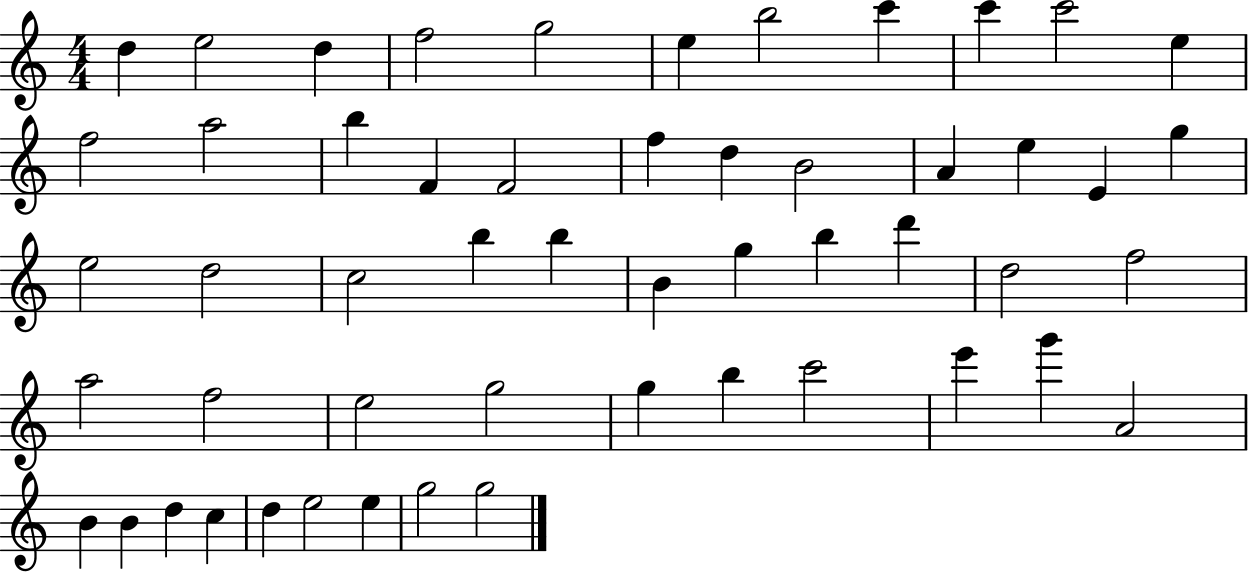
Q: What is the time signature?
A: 4/4